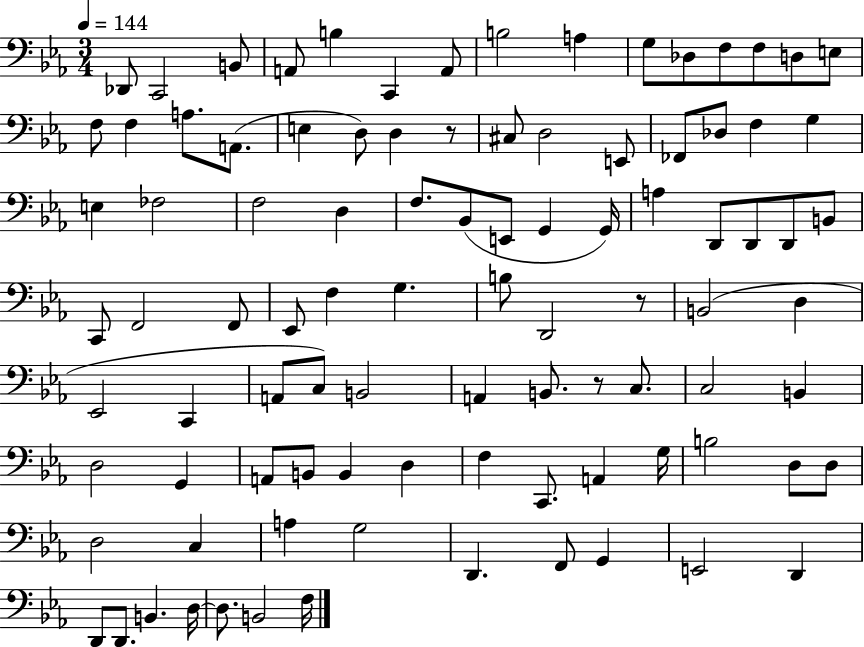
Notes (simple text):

Db2/e C2/h B2/e A2/e B3/q C2/q A2/e B3/h A3/q G3/e Db3/e F3/e F3/e D3/e E3/e F3/e F3/q A3/e. A2/e. E3/q D3/e D3/q R/e C#3/e D3/h E2/e Fb2/e Db3/e F3/q G3/q E3/q Fb3/h F3/h D3/q F3/e. Bb2/e E2/e G2/q G2/s A3/q D2/e D2/e D2/e B2/e C2/e F2/h F2/e Eb2/e F3/q G3/q. B3/e D2/h R/e B2/h D3/q Eb2/h C2/q A2/e C3/e B2/h A2/q B2/e. R/e C3/e. C3/h B2/q D3/h G2/q A2/e B2/e B2/q D3/q F3/q C2/e. A2/q G3/s B3/h D3/e D3/e D3/h C3/q A3/q G3/h D2/q. F2/e G2/q E2/h D2/q D2/e D2/e. B2/q. D3/s D3/e. B2/h F3/s